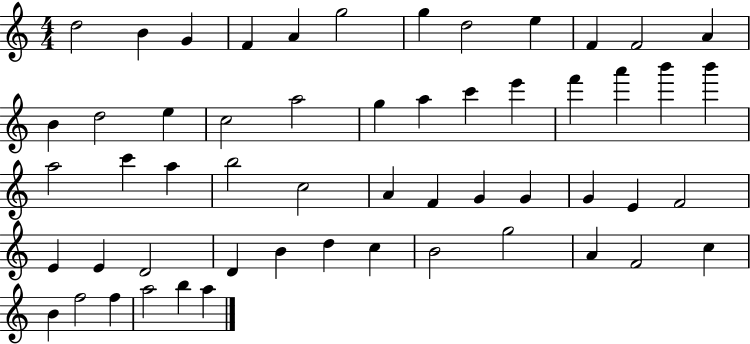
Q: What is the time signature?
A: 4/4